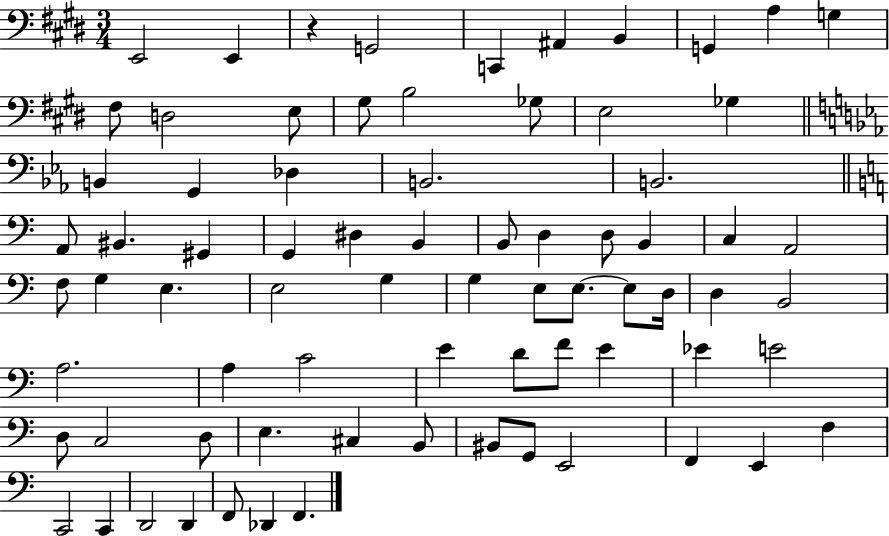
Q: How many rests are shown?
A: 1